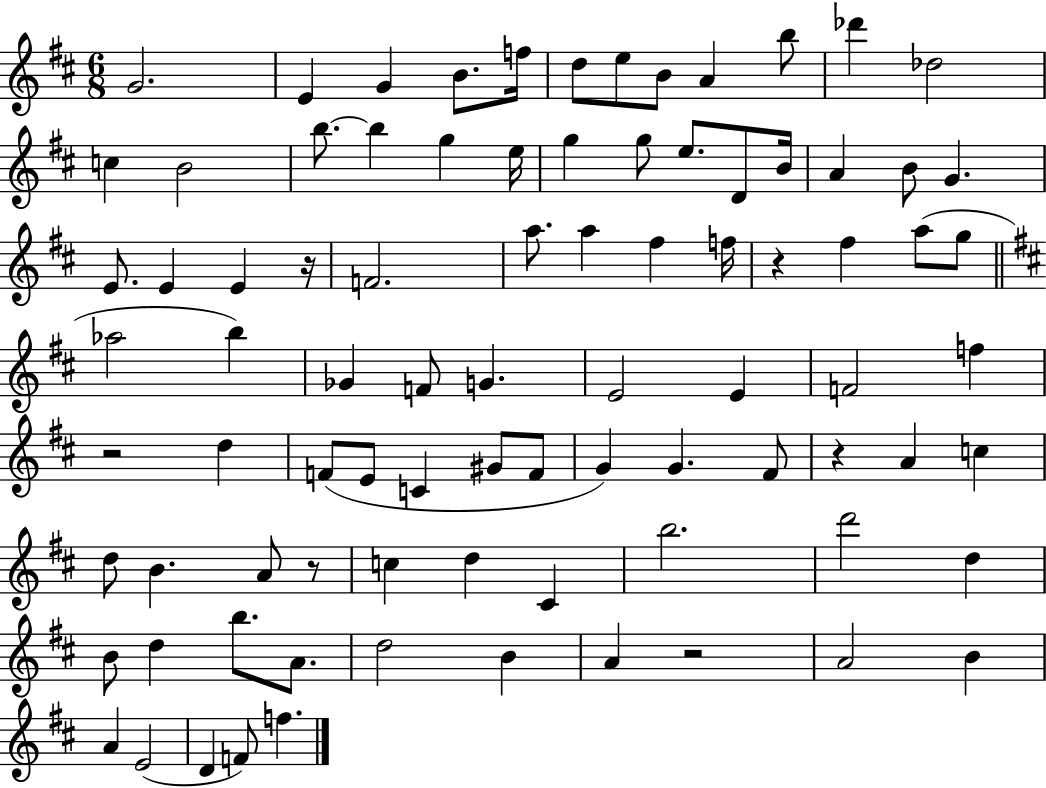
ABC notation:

X:1
T:
M:6/8
L:1/8
K:D
G6 | E2 G2 B3/2 =f/2 | d e B A2 b | _d'2 _d4 |
=c2 B4 | b3/2- b2 g2 e/2 | g2 g e3/2 D B/2 | A2 B G3 |
E3/2 E2 E2 z/2 | =F6 | a3/2 a2 f2 =f/2 | z2 f2 (a g ||
K:D
_a4 b2) | _G2 =F =G3 | E4 E2 | =F4 =f2 |
z4 d2 | (=F E =C2 ^G =F | G2) G3 F | z2 A2 =c2 |
d B3 A z | =c2 d2 ^C2 | b6 | d'4 d2 |
B d2 b3/2 A3/2 | d4 B2 | A2 z4 | A4 B2 |
A2 (E4 | D2 =F) =f3 |]